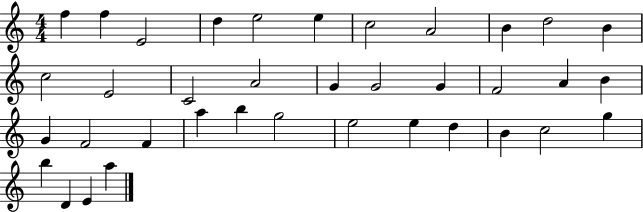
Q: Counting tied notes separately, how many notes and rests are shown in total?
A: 37